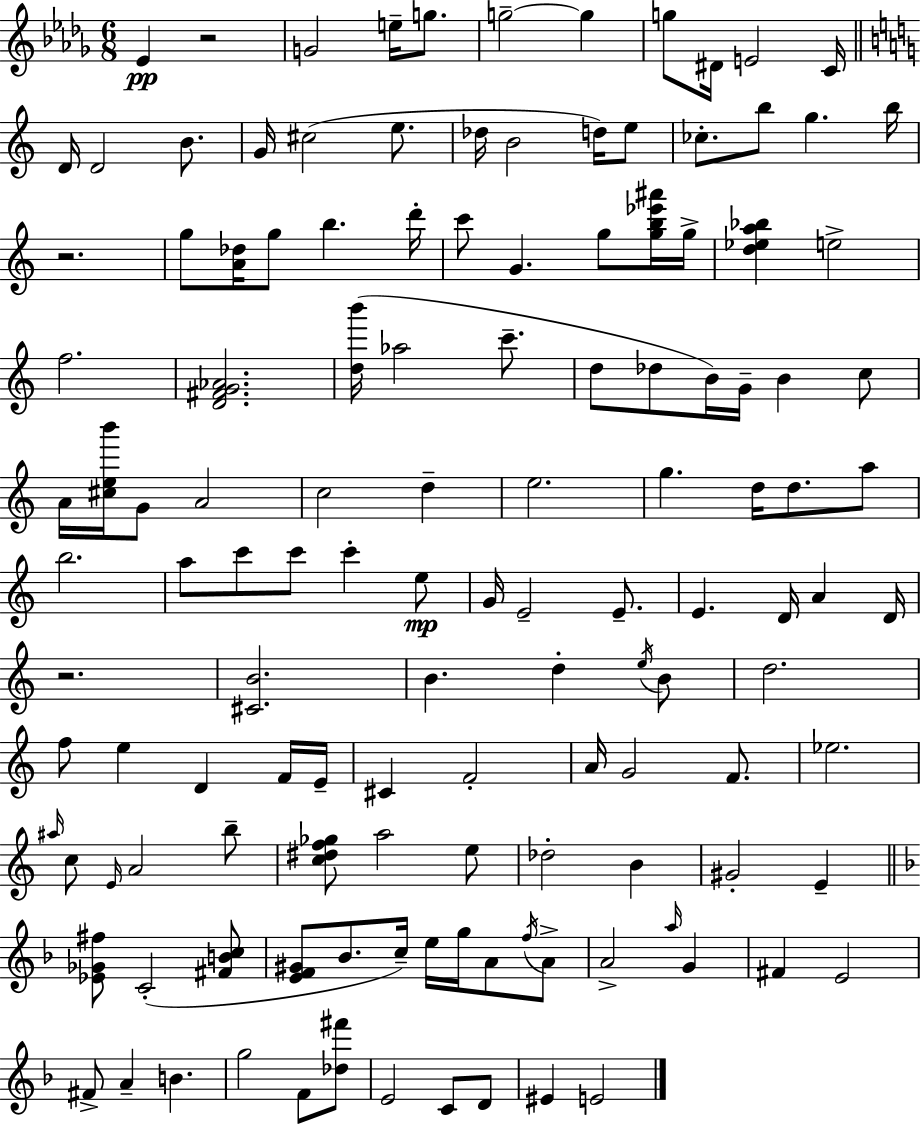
Eb4/q R/h G4/h E5/s G5/e. G5/h G5/q G5/e D#4/s E4/h C4/s D4/s D4/h B4/e. G4/s C#5/h E5/e. Db5/s B4/h D5/s E5/e Cb5/e. B5/e G5/q. B5/s R/h. G5/e [A4,Db5]/s G5/e B5/q. D6/s C6/e G4/q. G5/e [G5,B5,Eb6,A#6]/s G5/s [D5,Eb5,A5,Bb5]/q E5/h F5/h. [D4,F#4,G4,Ab4]/h. [D5,B6]/s Ab5/h C6/e. D5/e Db5/e B4/s G4/s B4/q C5/e A4/s [C#5,E5,B6]/s G4/e A4/h C5/h D5/q E5/h. G5/q. D5/s D5/e. A5/e B5/h. A5/e C6/e C6/e C6/q E5/e G4/s E4/h E4/e. E4/q. D4/s A4/q D4/s R/h. [C#4,B4]/h. B4/q. D5/q {E5/s} B4/e D5/h. F5/e E5/q D4/q F4/s E4/s C#4/q F4/h A4/s G4/h F4/e. Eb5/h. {A#5/s} C5/e {E4/s} A4/h B5/e [C5,D#5,F5,Gb5]/e A5/h E5/e Db5/h B4/q G#4/h E4/q [Eb4,Gb4,F#5]/e C4/h [F#4,B4,C5]/e [E4,F4,G#4]/e Bb4/e. C5/s E5/s G5/s A4/e {F5/s} A4/e A4/h {A5/s} G4/q F#4/q E4/h F#4/e A4/q B4/q. G5/h F4/e [Db5,F#6]/e E4/h C4/e D4/e E#4/q E4/h